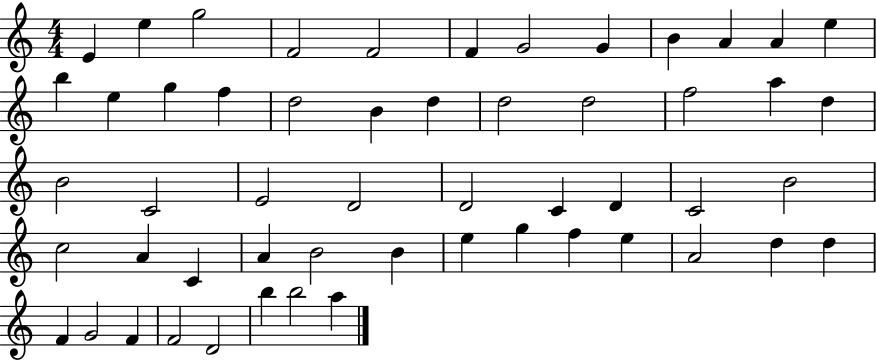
E4/q E5/q G5/h F4/h F4/h F4/q G4/h G4/q B4/q A4/q A4/q E5/q B5/q E5/q G5/q F5/q D5/h B4/q D5/q D5/h D5/h F5/h A5/q D5/q B4/h C4/h E4/h D4/h D4/h C4/q D4/q C4/h B4/h C5/h A4/q C4/q A4/q B4/h B4/q E5/q G5/q F5/q E5/q A4/h D5/q D5/q F4/q G4/h F4/q F4/h D4/h B5/q B5/h A5/q